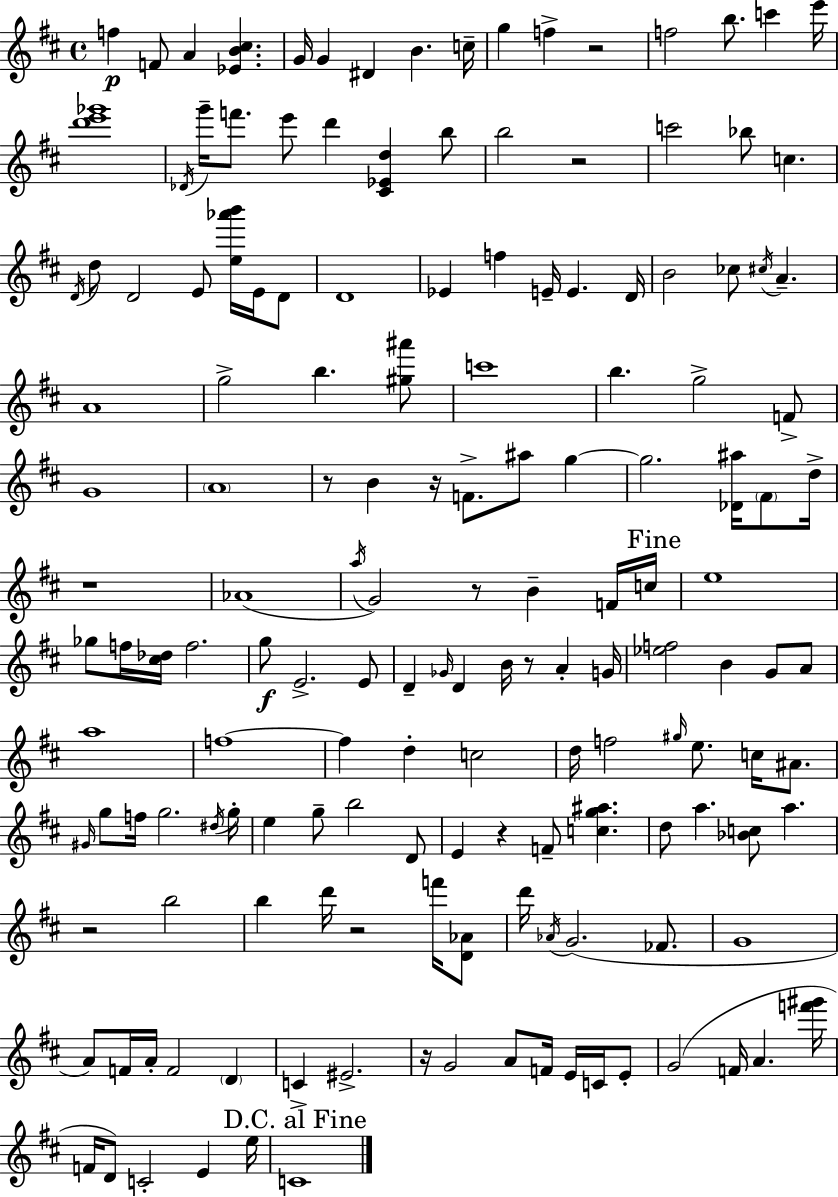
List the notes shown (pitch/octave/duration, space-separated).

F5/q F4/e A4/q [Eb4,B4,C#5]/q. G4/s G4/q D#4/q B4/q. C5/s G5/q F5/q R/h F5/h B5/e. C6/q E6/s [D6,E6,Gb6]/w {Db4/s} G6/s F6/e. E6/e D6/q [C#4,Eb4,D5]/q B5/e B5/h R/h C6/h Bb5/e C5/q. {D4/s} D5/e D4/h E4/e [E5,Ab6,B6]/s E4/s D4/e D4/w Eb4/q F5/q E4/s E4/q. D4/s B4/h Cb5/e {C#5/s} A4/q. A4/w G5/h B5/q. [G#5,A#6]/e C6/w B5/q. G5/h F4/e G4/w A4/w R/e B4/q R/s F4/e. A#5/e G5/q G5/h. [Db4,A#5]/s F#4/e D5/s R/w Ab4/w {A5/s} G4/h R/e B4/q F4/s C5/s E5/w Gb5/e F5/s [C#5,Db5]/s F5/h. G5/e E4/h. E4/e D4/q {Gb4/s} D4/q B4/s R/e A4/q G4/s [Eb5,F5]/h B4/q G4/e A4/e A5/w F5/w F5/q D5/q C5/h D5/s F5/h {G#5/s} E5/e. C5/s A#4/e. {G#4/s} G5/e F5/s G5/h. {D#5/s} G5/s E5/q G5/e B5/h D4/e E4/q R/q F4/e [C5,G5,A#5]/q. D5/e A5/q. [Bb4,C5]/e A5/q. R/h B5/h B5/q D6/s R/h F6/s [D4,Ab4]/e D6/s {Ab4/s} G4/h. Fb4/e. G4/w A4/e F4/s A4/s F4/h D4/q C4/q E#4/h. R/s G4/h A4/e F4/s E4/s C4/s E4/e G4/h F4/s A4/q. [F6,G#6]/s F4/s D4/e C4/h E4/q E5/s C4/w